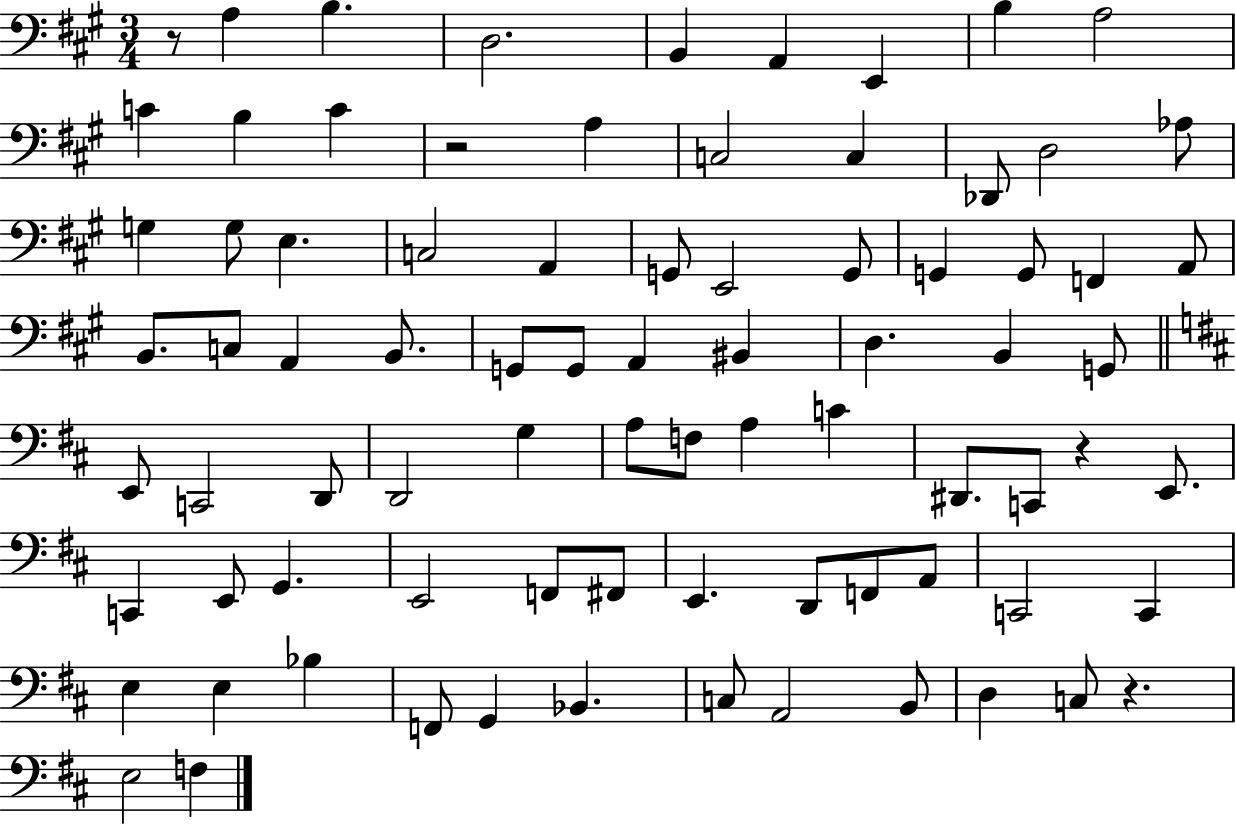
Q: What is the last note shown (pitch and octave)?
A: F3